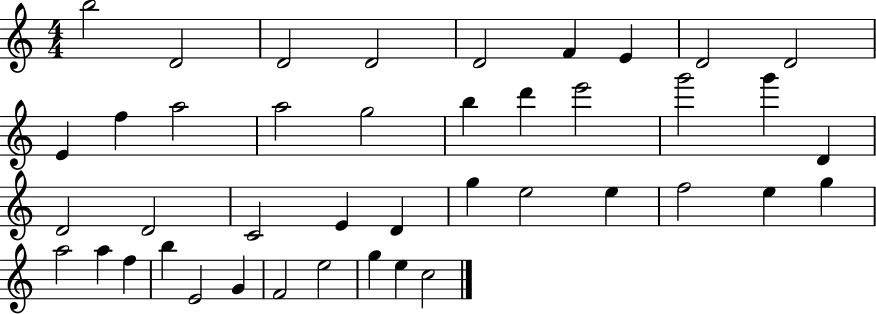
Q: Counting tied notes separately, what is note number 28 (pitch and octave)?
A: E5